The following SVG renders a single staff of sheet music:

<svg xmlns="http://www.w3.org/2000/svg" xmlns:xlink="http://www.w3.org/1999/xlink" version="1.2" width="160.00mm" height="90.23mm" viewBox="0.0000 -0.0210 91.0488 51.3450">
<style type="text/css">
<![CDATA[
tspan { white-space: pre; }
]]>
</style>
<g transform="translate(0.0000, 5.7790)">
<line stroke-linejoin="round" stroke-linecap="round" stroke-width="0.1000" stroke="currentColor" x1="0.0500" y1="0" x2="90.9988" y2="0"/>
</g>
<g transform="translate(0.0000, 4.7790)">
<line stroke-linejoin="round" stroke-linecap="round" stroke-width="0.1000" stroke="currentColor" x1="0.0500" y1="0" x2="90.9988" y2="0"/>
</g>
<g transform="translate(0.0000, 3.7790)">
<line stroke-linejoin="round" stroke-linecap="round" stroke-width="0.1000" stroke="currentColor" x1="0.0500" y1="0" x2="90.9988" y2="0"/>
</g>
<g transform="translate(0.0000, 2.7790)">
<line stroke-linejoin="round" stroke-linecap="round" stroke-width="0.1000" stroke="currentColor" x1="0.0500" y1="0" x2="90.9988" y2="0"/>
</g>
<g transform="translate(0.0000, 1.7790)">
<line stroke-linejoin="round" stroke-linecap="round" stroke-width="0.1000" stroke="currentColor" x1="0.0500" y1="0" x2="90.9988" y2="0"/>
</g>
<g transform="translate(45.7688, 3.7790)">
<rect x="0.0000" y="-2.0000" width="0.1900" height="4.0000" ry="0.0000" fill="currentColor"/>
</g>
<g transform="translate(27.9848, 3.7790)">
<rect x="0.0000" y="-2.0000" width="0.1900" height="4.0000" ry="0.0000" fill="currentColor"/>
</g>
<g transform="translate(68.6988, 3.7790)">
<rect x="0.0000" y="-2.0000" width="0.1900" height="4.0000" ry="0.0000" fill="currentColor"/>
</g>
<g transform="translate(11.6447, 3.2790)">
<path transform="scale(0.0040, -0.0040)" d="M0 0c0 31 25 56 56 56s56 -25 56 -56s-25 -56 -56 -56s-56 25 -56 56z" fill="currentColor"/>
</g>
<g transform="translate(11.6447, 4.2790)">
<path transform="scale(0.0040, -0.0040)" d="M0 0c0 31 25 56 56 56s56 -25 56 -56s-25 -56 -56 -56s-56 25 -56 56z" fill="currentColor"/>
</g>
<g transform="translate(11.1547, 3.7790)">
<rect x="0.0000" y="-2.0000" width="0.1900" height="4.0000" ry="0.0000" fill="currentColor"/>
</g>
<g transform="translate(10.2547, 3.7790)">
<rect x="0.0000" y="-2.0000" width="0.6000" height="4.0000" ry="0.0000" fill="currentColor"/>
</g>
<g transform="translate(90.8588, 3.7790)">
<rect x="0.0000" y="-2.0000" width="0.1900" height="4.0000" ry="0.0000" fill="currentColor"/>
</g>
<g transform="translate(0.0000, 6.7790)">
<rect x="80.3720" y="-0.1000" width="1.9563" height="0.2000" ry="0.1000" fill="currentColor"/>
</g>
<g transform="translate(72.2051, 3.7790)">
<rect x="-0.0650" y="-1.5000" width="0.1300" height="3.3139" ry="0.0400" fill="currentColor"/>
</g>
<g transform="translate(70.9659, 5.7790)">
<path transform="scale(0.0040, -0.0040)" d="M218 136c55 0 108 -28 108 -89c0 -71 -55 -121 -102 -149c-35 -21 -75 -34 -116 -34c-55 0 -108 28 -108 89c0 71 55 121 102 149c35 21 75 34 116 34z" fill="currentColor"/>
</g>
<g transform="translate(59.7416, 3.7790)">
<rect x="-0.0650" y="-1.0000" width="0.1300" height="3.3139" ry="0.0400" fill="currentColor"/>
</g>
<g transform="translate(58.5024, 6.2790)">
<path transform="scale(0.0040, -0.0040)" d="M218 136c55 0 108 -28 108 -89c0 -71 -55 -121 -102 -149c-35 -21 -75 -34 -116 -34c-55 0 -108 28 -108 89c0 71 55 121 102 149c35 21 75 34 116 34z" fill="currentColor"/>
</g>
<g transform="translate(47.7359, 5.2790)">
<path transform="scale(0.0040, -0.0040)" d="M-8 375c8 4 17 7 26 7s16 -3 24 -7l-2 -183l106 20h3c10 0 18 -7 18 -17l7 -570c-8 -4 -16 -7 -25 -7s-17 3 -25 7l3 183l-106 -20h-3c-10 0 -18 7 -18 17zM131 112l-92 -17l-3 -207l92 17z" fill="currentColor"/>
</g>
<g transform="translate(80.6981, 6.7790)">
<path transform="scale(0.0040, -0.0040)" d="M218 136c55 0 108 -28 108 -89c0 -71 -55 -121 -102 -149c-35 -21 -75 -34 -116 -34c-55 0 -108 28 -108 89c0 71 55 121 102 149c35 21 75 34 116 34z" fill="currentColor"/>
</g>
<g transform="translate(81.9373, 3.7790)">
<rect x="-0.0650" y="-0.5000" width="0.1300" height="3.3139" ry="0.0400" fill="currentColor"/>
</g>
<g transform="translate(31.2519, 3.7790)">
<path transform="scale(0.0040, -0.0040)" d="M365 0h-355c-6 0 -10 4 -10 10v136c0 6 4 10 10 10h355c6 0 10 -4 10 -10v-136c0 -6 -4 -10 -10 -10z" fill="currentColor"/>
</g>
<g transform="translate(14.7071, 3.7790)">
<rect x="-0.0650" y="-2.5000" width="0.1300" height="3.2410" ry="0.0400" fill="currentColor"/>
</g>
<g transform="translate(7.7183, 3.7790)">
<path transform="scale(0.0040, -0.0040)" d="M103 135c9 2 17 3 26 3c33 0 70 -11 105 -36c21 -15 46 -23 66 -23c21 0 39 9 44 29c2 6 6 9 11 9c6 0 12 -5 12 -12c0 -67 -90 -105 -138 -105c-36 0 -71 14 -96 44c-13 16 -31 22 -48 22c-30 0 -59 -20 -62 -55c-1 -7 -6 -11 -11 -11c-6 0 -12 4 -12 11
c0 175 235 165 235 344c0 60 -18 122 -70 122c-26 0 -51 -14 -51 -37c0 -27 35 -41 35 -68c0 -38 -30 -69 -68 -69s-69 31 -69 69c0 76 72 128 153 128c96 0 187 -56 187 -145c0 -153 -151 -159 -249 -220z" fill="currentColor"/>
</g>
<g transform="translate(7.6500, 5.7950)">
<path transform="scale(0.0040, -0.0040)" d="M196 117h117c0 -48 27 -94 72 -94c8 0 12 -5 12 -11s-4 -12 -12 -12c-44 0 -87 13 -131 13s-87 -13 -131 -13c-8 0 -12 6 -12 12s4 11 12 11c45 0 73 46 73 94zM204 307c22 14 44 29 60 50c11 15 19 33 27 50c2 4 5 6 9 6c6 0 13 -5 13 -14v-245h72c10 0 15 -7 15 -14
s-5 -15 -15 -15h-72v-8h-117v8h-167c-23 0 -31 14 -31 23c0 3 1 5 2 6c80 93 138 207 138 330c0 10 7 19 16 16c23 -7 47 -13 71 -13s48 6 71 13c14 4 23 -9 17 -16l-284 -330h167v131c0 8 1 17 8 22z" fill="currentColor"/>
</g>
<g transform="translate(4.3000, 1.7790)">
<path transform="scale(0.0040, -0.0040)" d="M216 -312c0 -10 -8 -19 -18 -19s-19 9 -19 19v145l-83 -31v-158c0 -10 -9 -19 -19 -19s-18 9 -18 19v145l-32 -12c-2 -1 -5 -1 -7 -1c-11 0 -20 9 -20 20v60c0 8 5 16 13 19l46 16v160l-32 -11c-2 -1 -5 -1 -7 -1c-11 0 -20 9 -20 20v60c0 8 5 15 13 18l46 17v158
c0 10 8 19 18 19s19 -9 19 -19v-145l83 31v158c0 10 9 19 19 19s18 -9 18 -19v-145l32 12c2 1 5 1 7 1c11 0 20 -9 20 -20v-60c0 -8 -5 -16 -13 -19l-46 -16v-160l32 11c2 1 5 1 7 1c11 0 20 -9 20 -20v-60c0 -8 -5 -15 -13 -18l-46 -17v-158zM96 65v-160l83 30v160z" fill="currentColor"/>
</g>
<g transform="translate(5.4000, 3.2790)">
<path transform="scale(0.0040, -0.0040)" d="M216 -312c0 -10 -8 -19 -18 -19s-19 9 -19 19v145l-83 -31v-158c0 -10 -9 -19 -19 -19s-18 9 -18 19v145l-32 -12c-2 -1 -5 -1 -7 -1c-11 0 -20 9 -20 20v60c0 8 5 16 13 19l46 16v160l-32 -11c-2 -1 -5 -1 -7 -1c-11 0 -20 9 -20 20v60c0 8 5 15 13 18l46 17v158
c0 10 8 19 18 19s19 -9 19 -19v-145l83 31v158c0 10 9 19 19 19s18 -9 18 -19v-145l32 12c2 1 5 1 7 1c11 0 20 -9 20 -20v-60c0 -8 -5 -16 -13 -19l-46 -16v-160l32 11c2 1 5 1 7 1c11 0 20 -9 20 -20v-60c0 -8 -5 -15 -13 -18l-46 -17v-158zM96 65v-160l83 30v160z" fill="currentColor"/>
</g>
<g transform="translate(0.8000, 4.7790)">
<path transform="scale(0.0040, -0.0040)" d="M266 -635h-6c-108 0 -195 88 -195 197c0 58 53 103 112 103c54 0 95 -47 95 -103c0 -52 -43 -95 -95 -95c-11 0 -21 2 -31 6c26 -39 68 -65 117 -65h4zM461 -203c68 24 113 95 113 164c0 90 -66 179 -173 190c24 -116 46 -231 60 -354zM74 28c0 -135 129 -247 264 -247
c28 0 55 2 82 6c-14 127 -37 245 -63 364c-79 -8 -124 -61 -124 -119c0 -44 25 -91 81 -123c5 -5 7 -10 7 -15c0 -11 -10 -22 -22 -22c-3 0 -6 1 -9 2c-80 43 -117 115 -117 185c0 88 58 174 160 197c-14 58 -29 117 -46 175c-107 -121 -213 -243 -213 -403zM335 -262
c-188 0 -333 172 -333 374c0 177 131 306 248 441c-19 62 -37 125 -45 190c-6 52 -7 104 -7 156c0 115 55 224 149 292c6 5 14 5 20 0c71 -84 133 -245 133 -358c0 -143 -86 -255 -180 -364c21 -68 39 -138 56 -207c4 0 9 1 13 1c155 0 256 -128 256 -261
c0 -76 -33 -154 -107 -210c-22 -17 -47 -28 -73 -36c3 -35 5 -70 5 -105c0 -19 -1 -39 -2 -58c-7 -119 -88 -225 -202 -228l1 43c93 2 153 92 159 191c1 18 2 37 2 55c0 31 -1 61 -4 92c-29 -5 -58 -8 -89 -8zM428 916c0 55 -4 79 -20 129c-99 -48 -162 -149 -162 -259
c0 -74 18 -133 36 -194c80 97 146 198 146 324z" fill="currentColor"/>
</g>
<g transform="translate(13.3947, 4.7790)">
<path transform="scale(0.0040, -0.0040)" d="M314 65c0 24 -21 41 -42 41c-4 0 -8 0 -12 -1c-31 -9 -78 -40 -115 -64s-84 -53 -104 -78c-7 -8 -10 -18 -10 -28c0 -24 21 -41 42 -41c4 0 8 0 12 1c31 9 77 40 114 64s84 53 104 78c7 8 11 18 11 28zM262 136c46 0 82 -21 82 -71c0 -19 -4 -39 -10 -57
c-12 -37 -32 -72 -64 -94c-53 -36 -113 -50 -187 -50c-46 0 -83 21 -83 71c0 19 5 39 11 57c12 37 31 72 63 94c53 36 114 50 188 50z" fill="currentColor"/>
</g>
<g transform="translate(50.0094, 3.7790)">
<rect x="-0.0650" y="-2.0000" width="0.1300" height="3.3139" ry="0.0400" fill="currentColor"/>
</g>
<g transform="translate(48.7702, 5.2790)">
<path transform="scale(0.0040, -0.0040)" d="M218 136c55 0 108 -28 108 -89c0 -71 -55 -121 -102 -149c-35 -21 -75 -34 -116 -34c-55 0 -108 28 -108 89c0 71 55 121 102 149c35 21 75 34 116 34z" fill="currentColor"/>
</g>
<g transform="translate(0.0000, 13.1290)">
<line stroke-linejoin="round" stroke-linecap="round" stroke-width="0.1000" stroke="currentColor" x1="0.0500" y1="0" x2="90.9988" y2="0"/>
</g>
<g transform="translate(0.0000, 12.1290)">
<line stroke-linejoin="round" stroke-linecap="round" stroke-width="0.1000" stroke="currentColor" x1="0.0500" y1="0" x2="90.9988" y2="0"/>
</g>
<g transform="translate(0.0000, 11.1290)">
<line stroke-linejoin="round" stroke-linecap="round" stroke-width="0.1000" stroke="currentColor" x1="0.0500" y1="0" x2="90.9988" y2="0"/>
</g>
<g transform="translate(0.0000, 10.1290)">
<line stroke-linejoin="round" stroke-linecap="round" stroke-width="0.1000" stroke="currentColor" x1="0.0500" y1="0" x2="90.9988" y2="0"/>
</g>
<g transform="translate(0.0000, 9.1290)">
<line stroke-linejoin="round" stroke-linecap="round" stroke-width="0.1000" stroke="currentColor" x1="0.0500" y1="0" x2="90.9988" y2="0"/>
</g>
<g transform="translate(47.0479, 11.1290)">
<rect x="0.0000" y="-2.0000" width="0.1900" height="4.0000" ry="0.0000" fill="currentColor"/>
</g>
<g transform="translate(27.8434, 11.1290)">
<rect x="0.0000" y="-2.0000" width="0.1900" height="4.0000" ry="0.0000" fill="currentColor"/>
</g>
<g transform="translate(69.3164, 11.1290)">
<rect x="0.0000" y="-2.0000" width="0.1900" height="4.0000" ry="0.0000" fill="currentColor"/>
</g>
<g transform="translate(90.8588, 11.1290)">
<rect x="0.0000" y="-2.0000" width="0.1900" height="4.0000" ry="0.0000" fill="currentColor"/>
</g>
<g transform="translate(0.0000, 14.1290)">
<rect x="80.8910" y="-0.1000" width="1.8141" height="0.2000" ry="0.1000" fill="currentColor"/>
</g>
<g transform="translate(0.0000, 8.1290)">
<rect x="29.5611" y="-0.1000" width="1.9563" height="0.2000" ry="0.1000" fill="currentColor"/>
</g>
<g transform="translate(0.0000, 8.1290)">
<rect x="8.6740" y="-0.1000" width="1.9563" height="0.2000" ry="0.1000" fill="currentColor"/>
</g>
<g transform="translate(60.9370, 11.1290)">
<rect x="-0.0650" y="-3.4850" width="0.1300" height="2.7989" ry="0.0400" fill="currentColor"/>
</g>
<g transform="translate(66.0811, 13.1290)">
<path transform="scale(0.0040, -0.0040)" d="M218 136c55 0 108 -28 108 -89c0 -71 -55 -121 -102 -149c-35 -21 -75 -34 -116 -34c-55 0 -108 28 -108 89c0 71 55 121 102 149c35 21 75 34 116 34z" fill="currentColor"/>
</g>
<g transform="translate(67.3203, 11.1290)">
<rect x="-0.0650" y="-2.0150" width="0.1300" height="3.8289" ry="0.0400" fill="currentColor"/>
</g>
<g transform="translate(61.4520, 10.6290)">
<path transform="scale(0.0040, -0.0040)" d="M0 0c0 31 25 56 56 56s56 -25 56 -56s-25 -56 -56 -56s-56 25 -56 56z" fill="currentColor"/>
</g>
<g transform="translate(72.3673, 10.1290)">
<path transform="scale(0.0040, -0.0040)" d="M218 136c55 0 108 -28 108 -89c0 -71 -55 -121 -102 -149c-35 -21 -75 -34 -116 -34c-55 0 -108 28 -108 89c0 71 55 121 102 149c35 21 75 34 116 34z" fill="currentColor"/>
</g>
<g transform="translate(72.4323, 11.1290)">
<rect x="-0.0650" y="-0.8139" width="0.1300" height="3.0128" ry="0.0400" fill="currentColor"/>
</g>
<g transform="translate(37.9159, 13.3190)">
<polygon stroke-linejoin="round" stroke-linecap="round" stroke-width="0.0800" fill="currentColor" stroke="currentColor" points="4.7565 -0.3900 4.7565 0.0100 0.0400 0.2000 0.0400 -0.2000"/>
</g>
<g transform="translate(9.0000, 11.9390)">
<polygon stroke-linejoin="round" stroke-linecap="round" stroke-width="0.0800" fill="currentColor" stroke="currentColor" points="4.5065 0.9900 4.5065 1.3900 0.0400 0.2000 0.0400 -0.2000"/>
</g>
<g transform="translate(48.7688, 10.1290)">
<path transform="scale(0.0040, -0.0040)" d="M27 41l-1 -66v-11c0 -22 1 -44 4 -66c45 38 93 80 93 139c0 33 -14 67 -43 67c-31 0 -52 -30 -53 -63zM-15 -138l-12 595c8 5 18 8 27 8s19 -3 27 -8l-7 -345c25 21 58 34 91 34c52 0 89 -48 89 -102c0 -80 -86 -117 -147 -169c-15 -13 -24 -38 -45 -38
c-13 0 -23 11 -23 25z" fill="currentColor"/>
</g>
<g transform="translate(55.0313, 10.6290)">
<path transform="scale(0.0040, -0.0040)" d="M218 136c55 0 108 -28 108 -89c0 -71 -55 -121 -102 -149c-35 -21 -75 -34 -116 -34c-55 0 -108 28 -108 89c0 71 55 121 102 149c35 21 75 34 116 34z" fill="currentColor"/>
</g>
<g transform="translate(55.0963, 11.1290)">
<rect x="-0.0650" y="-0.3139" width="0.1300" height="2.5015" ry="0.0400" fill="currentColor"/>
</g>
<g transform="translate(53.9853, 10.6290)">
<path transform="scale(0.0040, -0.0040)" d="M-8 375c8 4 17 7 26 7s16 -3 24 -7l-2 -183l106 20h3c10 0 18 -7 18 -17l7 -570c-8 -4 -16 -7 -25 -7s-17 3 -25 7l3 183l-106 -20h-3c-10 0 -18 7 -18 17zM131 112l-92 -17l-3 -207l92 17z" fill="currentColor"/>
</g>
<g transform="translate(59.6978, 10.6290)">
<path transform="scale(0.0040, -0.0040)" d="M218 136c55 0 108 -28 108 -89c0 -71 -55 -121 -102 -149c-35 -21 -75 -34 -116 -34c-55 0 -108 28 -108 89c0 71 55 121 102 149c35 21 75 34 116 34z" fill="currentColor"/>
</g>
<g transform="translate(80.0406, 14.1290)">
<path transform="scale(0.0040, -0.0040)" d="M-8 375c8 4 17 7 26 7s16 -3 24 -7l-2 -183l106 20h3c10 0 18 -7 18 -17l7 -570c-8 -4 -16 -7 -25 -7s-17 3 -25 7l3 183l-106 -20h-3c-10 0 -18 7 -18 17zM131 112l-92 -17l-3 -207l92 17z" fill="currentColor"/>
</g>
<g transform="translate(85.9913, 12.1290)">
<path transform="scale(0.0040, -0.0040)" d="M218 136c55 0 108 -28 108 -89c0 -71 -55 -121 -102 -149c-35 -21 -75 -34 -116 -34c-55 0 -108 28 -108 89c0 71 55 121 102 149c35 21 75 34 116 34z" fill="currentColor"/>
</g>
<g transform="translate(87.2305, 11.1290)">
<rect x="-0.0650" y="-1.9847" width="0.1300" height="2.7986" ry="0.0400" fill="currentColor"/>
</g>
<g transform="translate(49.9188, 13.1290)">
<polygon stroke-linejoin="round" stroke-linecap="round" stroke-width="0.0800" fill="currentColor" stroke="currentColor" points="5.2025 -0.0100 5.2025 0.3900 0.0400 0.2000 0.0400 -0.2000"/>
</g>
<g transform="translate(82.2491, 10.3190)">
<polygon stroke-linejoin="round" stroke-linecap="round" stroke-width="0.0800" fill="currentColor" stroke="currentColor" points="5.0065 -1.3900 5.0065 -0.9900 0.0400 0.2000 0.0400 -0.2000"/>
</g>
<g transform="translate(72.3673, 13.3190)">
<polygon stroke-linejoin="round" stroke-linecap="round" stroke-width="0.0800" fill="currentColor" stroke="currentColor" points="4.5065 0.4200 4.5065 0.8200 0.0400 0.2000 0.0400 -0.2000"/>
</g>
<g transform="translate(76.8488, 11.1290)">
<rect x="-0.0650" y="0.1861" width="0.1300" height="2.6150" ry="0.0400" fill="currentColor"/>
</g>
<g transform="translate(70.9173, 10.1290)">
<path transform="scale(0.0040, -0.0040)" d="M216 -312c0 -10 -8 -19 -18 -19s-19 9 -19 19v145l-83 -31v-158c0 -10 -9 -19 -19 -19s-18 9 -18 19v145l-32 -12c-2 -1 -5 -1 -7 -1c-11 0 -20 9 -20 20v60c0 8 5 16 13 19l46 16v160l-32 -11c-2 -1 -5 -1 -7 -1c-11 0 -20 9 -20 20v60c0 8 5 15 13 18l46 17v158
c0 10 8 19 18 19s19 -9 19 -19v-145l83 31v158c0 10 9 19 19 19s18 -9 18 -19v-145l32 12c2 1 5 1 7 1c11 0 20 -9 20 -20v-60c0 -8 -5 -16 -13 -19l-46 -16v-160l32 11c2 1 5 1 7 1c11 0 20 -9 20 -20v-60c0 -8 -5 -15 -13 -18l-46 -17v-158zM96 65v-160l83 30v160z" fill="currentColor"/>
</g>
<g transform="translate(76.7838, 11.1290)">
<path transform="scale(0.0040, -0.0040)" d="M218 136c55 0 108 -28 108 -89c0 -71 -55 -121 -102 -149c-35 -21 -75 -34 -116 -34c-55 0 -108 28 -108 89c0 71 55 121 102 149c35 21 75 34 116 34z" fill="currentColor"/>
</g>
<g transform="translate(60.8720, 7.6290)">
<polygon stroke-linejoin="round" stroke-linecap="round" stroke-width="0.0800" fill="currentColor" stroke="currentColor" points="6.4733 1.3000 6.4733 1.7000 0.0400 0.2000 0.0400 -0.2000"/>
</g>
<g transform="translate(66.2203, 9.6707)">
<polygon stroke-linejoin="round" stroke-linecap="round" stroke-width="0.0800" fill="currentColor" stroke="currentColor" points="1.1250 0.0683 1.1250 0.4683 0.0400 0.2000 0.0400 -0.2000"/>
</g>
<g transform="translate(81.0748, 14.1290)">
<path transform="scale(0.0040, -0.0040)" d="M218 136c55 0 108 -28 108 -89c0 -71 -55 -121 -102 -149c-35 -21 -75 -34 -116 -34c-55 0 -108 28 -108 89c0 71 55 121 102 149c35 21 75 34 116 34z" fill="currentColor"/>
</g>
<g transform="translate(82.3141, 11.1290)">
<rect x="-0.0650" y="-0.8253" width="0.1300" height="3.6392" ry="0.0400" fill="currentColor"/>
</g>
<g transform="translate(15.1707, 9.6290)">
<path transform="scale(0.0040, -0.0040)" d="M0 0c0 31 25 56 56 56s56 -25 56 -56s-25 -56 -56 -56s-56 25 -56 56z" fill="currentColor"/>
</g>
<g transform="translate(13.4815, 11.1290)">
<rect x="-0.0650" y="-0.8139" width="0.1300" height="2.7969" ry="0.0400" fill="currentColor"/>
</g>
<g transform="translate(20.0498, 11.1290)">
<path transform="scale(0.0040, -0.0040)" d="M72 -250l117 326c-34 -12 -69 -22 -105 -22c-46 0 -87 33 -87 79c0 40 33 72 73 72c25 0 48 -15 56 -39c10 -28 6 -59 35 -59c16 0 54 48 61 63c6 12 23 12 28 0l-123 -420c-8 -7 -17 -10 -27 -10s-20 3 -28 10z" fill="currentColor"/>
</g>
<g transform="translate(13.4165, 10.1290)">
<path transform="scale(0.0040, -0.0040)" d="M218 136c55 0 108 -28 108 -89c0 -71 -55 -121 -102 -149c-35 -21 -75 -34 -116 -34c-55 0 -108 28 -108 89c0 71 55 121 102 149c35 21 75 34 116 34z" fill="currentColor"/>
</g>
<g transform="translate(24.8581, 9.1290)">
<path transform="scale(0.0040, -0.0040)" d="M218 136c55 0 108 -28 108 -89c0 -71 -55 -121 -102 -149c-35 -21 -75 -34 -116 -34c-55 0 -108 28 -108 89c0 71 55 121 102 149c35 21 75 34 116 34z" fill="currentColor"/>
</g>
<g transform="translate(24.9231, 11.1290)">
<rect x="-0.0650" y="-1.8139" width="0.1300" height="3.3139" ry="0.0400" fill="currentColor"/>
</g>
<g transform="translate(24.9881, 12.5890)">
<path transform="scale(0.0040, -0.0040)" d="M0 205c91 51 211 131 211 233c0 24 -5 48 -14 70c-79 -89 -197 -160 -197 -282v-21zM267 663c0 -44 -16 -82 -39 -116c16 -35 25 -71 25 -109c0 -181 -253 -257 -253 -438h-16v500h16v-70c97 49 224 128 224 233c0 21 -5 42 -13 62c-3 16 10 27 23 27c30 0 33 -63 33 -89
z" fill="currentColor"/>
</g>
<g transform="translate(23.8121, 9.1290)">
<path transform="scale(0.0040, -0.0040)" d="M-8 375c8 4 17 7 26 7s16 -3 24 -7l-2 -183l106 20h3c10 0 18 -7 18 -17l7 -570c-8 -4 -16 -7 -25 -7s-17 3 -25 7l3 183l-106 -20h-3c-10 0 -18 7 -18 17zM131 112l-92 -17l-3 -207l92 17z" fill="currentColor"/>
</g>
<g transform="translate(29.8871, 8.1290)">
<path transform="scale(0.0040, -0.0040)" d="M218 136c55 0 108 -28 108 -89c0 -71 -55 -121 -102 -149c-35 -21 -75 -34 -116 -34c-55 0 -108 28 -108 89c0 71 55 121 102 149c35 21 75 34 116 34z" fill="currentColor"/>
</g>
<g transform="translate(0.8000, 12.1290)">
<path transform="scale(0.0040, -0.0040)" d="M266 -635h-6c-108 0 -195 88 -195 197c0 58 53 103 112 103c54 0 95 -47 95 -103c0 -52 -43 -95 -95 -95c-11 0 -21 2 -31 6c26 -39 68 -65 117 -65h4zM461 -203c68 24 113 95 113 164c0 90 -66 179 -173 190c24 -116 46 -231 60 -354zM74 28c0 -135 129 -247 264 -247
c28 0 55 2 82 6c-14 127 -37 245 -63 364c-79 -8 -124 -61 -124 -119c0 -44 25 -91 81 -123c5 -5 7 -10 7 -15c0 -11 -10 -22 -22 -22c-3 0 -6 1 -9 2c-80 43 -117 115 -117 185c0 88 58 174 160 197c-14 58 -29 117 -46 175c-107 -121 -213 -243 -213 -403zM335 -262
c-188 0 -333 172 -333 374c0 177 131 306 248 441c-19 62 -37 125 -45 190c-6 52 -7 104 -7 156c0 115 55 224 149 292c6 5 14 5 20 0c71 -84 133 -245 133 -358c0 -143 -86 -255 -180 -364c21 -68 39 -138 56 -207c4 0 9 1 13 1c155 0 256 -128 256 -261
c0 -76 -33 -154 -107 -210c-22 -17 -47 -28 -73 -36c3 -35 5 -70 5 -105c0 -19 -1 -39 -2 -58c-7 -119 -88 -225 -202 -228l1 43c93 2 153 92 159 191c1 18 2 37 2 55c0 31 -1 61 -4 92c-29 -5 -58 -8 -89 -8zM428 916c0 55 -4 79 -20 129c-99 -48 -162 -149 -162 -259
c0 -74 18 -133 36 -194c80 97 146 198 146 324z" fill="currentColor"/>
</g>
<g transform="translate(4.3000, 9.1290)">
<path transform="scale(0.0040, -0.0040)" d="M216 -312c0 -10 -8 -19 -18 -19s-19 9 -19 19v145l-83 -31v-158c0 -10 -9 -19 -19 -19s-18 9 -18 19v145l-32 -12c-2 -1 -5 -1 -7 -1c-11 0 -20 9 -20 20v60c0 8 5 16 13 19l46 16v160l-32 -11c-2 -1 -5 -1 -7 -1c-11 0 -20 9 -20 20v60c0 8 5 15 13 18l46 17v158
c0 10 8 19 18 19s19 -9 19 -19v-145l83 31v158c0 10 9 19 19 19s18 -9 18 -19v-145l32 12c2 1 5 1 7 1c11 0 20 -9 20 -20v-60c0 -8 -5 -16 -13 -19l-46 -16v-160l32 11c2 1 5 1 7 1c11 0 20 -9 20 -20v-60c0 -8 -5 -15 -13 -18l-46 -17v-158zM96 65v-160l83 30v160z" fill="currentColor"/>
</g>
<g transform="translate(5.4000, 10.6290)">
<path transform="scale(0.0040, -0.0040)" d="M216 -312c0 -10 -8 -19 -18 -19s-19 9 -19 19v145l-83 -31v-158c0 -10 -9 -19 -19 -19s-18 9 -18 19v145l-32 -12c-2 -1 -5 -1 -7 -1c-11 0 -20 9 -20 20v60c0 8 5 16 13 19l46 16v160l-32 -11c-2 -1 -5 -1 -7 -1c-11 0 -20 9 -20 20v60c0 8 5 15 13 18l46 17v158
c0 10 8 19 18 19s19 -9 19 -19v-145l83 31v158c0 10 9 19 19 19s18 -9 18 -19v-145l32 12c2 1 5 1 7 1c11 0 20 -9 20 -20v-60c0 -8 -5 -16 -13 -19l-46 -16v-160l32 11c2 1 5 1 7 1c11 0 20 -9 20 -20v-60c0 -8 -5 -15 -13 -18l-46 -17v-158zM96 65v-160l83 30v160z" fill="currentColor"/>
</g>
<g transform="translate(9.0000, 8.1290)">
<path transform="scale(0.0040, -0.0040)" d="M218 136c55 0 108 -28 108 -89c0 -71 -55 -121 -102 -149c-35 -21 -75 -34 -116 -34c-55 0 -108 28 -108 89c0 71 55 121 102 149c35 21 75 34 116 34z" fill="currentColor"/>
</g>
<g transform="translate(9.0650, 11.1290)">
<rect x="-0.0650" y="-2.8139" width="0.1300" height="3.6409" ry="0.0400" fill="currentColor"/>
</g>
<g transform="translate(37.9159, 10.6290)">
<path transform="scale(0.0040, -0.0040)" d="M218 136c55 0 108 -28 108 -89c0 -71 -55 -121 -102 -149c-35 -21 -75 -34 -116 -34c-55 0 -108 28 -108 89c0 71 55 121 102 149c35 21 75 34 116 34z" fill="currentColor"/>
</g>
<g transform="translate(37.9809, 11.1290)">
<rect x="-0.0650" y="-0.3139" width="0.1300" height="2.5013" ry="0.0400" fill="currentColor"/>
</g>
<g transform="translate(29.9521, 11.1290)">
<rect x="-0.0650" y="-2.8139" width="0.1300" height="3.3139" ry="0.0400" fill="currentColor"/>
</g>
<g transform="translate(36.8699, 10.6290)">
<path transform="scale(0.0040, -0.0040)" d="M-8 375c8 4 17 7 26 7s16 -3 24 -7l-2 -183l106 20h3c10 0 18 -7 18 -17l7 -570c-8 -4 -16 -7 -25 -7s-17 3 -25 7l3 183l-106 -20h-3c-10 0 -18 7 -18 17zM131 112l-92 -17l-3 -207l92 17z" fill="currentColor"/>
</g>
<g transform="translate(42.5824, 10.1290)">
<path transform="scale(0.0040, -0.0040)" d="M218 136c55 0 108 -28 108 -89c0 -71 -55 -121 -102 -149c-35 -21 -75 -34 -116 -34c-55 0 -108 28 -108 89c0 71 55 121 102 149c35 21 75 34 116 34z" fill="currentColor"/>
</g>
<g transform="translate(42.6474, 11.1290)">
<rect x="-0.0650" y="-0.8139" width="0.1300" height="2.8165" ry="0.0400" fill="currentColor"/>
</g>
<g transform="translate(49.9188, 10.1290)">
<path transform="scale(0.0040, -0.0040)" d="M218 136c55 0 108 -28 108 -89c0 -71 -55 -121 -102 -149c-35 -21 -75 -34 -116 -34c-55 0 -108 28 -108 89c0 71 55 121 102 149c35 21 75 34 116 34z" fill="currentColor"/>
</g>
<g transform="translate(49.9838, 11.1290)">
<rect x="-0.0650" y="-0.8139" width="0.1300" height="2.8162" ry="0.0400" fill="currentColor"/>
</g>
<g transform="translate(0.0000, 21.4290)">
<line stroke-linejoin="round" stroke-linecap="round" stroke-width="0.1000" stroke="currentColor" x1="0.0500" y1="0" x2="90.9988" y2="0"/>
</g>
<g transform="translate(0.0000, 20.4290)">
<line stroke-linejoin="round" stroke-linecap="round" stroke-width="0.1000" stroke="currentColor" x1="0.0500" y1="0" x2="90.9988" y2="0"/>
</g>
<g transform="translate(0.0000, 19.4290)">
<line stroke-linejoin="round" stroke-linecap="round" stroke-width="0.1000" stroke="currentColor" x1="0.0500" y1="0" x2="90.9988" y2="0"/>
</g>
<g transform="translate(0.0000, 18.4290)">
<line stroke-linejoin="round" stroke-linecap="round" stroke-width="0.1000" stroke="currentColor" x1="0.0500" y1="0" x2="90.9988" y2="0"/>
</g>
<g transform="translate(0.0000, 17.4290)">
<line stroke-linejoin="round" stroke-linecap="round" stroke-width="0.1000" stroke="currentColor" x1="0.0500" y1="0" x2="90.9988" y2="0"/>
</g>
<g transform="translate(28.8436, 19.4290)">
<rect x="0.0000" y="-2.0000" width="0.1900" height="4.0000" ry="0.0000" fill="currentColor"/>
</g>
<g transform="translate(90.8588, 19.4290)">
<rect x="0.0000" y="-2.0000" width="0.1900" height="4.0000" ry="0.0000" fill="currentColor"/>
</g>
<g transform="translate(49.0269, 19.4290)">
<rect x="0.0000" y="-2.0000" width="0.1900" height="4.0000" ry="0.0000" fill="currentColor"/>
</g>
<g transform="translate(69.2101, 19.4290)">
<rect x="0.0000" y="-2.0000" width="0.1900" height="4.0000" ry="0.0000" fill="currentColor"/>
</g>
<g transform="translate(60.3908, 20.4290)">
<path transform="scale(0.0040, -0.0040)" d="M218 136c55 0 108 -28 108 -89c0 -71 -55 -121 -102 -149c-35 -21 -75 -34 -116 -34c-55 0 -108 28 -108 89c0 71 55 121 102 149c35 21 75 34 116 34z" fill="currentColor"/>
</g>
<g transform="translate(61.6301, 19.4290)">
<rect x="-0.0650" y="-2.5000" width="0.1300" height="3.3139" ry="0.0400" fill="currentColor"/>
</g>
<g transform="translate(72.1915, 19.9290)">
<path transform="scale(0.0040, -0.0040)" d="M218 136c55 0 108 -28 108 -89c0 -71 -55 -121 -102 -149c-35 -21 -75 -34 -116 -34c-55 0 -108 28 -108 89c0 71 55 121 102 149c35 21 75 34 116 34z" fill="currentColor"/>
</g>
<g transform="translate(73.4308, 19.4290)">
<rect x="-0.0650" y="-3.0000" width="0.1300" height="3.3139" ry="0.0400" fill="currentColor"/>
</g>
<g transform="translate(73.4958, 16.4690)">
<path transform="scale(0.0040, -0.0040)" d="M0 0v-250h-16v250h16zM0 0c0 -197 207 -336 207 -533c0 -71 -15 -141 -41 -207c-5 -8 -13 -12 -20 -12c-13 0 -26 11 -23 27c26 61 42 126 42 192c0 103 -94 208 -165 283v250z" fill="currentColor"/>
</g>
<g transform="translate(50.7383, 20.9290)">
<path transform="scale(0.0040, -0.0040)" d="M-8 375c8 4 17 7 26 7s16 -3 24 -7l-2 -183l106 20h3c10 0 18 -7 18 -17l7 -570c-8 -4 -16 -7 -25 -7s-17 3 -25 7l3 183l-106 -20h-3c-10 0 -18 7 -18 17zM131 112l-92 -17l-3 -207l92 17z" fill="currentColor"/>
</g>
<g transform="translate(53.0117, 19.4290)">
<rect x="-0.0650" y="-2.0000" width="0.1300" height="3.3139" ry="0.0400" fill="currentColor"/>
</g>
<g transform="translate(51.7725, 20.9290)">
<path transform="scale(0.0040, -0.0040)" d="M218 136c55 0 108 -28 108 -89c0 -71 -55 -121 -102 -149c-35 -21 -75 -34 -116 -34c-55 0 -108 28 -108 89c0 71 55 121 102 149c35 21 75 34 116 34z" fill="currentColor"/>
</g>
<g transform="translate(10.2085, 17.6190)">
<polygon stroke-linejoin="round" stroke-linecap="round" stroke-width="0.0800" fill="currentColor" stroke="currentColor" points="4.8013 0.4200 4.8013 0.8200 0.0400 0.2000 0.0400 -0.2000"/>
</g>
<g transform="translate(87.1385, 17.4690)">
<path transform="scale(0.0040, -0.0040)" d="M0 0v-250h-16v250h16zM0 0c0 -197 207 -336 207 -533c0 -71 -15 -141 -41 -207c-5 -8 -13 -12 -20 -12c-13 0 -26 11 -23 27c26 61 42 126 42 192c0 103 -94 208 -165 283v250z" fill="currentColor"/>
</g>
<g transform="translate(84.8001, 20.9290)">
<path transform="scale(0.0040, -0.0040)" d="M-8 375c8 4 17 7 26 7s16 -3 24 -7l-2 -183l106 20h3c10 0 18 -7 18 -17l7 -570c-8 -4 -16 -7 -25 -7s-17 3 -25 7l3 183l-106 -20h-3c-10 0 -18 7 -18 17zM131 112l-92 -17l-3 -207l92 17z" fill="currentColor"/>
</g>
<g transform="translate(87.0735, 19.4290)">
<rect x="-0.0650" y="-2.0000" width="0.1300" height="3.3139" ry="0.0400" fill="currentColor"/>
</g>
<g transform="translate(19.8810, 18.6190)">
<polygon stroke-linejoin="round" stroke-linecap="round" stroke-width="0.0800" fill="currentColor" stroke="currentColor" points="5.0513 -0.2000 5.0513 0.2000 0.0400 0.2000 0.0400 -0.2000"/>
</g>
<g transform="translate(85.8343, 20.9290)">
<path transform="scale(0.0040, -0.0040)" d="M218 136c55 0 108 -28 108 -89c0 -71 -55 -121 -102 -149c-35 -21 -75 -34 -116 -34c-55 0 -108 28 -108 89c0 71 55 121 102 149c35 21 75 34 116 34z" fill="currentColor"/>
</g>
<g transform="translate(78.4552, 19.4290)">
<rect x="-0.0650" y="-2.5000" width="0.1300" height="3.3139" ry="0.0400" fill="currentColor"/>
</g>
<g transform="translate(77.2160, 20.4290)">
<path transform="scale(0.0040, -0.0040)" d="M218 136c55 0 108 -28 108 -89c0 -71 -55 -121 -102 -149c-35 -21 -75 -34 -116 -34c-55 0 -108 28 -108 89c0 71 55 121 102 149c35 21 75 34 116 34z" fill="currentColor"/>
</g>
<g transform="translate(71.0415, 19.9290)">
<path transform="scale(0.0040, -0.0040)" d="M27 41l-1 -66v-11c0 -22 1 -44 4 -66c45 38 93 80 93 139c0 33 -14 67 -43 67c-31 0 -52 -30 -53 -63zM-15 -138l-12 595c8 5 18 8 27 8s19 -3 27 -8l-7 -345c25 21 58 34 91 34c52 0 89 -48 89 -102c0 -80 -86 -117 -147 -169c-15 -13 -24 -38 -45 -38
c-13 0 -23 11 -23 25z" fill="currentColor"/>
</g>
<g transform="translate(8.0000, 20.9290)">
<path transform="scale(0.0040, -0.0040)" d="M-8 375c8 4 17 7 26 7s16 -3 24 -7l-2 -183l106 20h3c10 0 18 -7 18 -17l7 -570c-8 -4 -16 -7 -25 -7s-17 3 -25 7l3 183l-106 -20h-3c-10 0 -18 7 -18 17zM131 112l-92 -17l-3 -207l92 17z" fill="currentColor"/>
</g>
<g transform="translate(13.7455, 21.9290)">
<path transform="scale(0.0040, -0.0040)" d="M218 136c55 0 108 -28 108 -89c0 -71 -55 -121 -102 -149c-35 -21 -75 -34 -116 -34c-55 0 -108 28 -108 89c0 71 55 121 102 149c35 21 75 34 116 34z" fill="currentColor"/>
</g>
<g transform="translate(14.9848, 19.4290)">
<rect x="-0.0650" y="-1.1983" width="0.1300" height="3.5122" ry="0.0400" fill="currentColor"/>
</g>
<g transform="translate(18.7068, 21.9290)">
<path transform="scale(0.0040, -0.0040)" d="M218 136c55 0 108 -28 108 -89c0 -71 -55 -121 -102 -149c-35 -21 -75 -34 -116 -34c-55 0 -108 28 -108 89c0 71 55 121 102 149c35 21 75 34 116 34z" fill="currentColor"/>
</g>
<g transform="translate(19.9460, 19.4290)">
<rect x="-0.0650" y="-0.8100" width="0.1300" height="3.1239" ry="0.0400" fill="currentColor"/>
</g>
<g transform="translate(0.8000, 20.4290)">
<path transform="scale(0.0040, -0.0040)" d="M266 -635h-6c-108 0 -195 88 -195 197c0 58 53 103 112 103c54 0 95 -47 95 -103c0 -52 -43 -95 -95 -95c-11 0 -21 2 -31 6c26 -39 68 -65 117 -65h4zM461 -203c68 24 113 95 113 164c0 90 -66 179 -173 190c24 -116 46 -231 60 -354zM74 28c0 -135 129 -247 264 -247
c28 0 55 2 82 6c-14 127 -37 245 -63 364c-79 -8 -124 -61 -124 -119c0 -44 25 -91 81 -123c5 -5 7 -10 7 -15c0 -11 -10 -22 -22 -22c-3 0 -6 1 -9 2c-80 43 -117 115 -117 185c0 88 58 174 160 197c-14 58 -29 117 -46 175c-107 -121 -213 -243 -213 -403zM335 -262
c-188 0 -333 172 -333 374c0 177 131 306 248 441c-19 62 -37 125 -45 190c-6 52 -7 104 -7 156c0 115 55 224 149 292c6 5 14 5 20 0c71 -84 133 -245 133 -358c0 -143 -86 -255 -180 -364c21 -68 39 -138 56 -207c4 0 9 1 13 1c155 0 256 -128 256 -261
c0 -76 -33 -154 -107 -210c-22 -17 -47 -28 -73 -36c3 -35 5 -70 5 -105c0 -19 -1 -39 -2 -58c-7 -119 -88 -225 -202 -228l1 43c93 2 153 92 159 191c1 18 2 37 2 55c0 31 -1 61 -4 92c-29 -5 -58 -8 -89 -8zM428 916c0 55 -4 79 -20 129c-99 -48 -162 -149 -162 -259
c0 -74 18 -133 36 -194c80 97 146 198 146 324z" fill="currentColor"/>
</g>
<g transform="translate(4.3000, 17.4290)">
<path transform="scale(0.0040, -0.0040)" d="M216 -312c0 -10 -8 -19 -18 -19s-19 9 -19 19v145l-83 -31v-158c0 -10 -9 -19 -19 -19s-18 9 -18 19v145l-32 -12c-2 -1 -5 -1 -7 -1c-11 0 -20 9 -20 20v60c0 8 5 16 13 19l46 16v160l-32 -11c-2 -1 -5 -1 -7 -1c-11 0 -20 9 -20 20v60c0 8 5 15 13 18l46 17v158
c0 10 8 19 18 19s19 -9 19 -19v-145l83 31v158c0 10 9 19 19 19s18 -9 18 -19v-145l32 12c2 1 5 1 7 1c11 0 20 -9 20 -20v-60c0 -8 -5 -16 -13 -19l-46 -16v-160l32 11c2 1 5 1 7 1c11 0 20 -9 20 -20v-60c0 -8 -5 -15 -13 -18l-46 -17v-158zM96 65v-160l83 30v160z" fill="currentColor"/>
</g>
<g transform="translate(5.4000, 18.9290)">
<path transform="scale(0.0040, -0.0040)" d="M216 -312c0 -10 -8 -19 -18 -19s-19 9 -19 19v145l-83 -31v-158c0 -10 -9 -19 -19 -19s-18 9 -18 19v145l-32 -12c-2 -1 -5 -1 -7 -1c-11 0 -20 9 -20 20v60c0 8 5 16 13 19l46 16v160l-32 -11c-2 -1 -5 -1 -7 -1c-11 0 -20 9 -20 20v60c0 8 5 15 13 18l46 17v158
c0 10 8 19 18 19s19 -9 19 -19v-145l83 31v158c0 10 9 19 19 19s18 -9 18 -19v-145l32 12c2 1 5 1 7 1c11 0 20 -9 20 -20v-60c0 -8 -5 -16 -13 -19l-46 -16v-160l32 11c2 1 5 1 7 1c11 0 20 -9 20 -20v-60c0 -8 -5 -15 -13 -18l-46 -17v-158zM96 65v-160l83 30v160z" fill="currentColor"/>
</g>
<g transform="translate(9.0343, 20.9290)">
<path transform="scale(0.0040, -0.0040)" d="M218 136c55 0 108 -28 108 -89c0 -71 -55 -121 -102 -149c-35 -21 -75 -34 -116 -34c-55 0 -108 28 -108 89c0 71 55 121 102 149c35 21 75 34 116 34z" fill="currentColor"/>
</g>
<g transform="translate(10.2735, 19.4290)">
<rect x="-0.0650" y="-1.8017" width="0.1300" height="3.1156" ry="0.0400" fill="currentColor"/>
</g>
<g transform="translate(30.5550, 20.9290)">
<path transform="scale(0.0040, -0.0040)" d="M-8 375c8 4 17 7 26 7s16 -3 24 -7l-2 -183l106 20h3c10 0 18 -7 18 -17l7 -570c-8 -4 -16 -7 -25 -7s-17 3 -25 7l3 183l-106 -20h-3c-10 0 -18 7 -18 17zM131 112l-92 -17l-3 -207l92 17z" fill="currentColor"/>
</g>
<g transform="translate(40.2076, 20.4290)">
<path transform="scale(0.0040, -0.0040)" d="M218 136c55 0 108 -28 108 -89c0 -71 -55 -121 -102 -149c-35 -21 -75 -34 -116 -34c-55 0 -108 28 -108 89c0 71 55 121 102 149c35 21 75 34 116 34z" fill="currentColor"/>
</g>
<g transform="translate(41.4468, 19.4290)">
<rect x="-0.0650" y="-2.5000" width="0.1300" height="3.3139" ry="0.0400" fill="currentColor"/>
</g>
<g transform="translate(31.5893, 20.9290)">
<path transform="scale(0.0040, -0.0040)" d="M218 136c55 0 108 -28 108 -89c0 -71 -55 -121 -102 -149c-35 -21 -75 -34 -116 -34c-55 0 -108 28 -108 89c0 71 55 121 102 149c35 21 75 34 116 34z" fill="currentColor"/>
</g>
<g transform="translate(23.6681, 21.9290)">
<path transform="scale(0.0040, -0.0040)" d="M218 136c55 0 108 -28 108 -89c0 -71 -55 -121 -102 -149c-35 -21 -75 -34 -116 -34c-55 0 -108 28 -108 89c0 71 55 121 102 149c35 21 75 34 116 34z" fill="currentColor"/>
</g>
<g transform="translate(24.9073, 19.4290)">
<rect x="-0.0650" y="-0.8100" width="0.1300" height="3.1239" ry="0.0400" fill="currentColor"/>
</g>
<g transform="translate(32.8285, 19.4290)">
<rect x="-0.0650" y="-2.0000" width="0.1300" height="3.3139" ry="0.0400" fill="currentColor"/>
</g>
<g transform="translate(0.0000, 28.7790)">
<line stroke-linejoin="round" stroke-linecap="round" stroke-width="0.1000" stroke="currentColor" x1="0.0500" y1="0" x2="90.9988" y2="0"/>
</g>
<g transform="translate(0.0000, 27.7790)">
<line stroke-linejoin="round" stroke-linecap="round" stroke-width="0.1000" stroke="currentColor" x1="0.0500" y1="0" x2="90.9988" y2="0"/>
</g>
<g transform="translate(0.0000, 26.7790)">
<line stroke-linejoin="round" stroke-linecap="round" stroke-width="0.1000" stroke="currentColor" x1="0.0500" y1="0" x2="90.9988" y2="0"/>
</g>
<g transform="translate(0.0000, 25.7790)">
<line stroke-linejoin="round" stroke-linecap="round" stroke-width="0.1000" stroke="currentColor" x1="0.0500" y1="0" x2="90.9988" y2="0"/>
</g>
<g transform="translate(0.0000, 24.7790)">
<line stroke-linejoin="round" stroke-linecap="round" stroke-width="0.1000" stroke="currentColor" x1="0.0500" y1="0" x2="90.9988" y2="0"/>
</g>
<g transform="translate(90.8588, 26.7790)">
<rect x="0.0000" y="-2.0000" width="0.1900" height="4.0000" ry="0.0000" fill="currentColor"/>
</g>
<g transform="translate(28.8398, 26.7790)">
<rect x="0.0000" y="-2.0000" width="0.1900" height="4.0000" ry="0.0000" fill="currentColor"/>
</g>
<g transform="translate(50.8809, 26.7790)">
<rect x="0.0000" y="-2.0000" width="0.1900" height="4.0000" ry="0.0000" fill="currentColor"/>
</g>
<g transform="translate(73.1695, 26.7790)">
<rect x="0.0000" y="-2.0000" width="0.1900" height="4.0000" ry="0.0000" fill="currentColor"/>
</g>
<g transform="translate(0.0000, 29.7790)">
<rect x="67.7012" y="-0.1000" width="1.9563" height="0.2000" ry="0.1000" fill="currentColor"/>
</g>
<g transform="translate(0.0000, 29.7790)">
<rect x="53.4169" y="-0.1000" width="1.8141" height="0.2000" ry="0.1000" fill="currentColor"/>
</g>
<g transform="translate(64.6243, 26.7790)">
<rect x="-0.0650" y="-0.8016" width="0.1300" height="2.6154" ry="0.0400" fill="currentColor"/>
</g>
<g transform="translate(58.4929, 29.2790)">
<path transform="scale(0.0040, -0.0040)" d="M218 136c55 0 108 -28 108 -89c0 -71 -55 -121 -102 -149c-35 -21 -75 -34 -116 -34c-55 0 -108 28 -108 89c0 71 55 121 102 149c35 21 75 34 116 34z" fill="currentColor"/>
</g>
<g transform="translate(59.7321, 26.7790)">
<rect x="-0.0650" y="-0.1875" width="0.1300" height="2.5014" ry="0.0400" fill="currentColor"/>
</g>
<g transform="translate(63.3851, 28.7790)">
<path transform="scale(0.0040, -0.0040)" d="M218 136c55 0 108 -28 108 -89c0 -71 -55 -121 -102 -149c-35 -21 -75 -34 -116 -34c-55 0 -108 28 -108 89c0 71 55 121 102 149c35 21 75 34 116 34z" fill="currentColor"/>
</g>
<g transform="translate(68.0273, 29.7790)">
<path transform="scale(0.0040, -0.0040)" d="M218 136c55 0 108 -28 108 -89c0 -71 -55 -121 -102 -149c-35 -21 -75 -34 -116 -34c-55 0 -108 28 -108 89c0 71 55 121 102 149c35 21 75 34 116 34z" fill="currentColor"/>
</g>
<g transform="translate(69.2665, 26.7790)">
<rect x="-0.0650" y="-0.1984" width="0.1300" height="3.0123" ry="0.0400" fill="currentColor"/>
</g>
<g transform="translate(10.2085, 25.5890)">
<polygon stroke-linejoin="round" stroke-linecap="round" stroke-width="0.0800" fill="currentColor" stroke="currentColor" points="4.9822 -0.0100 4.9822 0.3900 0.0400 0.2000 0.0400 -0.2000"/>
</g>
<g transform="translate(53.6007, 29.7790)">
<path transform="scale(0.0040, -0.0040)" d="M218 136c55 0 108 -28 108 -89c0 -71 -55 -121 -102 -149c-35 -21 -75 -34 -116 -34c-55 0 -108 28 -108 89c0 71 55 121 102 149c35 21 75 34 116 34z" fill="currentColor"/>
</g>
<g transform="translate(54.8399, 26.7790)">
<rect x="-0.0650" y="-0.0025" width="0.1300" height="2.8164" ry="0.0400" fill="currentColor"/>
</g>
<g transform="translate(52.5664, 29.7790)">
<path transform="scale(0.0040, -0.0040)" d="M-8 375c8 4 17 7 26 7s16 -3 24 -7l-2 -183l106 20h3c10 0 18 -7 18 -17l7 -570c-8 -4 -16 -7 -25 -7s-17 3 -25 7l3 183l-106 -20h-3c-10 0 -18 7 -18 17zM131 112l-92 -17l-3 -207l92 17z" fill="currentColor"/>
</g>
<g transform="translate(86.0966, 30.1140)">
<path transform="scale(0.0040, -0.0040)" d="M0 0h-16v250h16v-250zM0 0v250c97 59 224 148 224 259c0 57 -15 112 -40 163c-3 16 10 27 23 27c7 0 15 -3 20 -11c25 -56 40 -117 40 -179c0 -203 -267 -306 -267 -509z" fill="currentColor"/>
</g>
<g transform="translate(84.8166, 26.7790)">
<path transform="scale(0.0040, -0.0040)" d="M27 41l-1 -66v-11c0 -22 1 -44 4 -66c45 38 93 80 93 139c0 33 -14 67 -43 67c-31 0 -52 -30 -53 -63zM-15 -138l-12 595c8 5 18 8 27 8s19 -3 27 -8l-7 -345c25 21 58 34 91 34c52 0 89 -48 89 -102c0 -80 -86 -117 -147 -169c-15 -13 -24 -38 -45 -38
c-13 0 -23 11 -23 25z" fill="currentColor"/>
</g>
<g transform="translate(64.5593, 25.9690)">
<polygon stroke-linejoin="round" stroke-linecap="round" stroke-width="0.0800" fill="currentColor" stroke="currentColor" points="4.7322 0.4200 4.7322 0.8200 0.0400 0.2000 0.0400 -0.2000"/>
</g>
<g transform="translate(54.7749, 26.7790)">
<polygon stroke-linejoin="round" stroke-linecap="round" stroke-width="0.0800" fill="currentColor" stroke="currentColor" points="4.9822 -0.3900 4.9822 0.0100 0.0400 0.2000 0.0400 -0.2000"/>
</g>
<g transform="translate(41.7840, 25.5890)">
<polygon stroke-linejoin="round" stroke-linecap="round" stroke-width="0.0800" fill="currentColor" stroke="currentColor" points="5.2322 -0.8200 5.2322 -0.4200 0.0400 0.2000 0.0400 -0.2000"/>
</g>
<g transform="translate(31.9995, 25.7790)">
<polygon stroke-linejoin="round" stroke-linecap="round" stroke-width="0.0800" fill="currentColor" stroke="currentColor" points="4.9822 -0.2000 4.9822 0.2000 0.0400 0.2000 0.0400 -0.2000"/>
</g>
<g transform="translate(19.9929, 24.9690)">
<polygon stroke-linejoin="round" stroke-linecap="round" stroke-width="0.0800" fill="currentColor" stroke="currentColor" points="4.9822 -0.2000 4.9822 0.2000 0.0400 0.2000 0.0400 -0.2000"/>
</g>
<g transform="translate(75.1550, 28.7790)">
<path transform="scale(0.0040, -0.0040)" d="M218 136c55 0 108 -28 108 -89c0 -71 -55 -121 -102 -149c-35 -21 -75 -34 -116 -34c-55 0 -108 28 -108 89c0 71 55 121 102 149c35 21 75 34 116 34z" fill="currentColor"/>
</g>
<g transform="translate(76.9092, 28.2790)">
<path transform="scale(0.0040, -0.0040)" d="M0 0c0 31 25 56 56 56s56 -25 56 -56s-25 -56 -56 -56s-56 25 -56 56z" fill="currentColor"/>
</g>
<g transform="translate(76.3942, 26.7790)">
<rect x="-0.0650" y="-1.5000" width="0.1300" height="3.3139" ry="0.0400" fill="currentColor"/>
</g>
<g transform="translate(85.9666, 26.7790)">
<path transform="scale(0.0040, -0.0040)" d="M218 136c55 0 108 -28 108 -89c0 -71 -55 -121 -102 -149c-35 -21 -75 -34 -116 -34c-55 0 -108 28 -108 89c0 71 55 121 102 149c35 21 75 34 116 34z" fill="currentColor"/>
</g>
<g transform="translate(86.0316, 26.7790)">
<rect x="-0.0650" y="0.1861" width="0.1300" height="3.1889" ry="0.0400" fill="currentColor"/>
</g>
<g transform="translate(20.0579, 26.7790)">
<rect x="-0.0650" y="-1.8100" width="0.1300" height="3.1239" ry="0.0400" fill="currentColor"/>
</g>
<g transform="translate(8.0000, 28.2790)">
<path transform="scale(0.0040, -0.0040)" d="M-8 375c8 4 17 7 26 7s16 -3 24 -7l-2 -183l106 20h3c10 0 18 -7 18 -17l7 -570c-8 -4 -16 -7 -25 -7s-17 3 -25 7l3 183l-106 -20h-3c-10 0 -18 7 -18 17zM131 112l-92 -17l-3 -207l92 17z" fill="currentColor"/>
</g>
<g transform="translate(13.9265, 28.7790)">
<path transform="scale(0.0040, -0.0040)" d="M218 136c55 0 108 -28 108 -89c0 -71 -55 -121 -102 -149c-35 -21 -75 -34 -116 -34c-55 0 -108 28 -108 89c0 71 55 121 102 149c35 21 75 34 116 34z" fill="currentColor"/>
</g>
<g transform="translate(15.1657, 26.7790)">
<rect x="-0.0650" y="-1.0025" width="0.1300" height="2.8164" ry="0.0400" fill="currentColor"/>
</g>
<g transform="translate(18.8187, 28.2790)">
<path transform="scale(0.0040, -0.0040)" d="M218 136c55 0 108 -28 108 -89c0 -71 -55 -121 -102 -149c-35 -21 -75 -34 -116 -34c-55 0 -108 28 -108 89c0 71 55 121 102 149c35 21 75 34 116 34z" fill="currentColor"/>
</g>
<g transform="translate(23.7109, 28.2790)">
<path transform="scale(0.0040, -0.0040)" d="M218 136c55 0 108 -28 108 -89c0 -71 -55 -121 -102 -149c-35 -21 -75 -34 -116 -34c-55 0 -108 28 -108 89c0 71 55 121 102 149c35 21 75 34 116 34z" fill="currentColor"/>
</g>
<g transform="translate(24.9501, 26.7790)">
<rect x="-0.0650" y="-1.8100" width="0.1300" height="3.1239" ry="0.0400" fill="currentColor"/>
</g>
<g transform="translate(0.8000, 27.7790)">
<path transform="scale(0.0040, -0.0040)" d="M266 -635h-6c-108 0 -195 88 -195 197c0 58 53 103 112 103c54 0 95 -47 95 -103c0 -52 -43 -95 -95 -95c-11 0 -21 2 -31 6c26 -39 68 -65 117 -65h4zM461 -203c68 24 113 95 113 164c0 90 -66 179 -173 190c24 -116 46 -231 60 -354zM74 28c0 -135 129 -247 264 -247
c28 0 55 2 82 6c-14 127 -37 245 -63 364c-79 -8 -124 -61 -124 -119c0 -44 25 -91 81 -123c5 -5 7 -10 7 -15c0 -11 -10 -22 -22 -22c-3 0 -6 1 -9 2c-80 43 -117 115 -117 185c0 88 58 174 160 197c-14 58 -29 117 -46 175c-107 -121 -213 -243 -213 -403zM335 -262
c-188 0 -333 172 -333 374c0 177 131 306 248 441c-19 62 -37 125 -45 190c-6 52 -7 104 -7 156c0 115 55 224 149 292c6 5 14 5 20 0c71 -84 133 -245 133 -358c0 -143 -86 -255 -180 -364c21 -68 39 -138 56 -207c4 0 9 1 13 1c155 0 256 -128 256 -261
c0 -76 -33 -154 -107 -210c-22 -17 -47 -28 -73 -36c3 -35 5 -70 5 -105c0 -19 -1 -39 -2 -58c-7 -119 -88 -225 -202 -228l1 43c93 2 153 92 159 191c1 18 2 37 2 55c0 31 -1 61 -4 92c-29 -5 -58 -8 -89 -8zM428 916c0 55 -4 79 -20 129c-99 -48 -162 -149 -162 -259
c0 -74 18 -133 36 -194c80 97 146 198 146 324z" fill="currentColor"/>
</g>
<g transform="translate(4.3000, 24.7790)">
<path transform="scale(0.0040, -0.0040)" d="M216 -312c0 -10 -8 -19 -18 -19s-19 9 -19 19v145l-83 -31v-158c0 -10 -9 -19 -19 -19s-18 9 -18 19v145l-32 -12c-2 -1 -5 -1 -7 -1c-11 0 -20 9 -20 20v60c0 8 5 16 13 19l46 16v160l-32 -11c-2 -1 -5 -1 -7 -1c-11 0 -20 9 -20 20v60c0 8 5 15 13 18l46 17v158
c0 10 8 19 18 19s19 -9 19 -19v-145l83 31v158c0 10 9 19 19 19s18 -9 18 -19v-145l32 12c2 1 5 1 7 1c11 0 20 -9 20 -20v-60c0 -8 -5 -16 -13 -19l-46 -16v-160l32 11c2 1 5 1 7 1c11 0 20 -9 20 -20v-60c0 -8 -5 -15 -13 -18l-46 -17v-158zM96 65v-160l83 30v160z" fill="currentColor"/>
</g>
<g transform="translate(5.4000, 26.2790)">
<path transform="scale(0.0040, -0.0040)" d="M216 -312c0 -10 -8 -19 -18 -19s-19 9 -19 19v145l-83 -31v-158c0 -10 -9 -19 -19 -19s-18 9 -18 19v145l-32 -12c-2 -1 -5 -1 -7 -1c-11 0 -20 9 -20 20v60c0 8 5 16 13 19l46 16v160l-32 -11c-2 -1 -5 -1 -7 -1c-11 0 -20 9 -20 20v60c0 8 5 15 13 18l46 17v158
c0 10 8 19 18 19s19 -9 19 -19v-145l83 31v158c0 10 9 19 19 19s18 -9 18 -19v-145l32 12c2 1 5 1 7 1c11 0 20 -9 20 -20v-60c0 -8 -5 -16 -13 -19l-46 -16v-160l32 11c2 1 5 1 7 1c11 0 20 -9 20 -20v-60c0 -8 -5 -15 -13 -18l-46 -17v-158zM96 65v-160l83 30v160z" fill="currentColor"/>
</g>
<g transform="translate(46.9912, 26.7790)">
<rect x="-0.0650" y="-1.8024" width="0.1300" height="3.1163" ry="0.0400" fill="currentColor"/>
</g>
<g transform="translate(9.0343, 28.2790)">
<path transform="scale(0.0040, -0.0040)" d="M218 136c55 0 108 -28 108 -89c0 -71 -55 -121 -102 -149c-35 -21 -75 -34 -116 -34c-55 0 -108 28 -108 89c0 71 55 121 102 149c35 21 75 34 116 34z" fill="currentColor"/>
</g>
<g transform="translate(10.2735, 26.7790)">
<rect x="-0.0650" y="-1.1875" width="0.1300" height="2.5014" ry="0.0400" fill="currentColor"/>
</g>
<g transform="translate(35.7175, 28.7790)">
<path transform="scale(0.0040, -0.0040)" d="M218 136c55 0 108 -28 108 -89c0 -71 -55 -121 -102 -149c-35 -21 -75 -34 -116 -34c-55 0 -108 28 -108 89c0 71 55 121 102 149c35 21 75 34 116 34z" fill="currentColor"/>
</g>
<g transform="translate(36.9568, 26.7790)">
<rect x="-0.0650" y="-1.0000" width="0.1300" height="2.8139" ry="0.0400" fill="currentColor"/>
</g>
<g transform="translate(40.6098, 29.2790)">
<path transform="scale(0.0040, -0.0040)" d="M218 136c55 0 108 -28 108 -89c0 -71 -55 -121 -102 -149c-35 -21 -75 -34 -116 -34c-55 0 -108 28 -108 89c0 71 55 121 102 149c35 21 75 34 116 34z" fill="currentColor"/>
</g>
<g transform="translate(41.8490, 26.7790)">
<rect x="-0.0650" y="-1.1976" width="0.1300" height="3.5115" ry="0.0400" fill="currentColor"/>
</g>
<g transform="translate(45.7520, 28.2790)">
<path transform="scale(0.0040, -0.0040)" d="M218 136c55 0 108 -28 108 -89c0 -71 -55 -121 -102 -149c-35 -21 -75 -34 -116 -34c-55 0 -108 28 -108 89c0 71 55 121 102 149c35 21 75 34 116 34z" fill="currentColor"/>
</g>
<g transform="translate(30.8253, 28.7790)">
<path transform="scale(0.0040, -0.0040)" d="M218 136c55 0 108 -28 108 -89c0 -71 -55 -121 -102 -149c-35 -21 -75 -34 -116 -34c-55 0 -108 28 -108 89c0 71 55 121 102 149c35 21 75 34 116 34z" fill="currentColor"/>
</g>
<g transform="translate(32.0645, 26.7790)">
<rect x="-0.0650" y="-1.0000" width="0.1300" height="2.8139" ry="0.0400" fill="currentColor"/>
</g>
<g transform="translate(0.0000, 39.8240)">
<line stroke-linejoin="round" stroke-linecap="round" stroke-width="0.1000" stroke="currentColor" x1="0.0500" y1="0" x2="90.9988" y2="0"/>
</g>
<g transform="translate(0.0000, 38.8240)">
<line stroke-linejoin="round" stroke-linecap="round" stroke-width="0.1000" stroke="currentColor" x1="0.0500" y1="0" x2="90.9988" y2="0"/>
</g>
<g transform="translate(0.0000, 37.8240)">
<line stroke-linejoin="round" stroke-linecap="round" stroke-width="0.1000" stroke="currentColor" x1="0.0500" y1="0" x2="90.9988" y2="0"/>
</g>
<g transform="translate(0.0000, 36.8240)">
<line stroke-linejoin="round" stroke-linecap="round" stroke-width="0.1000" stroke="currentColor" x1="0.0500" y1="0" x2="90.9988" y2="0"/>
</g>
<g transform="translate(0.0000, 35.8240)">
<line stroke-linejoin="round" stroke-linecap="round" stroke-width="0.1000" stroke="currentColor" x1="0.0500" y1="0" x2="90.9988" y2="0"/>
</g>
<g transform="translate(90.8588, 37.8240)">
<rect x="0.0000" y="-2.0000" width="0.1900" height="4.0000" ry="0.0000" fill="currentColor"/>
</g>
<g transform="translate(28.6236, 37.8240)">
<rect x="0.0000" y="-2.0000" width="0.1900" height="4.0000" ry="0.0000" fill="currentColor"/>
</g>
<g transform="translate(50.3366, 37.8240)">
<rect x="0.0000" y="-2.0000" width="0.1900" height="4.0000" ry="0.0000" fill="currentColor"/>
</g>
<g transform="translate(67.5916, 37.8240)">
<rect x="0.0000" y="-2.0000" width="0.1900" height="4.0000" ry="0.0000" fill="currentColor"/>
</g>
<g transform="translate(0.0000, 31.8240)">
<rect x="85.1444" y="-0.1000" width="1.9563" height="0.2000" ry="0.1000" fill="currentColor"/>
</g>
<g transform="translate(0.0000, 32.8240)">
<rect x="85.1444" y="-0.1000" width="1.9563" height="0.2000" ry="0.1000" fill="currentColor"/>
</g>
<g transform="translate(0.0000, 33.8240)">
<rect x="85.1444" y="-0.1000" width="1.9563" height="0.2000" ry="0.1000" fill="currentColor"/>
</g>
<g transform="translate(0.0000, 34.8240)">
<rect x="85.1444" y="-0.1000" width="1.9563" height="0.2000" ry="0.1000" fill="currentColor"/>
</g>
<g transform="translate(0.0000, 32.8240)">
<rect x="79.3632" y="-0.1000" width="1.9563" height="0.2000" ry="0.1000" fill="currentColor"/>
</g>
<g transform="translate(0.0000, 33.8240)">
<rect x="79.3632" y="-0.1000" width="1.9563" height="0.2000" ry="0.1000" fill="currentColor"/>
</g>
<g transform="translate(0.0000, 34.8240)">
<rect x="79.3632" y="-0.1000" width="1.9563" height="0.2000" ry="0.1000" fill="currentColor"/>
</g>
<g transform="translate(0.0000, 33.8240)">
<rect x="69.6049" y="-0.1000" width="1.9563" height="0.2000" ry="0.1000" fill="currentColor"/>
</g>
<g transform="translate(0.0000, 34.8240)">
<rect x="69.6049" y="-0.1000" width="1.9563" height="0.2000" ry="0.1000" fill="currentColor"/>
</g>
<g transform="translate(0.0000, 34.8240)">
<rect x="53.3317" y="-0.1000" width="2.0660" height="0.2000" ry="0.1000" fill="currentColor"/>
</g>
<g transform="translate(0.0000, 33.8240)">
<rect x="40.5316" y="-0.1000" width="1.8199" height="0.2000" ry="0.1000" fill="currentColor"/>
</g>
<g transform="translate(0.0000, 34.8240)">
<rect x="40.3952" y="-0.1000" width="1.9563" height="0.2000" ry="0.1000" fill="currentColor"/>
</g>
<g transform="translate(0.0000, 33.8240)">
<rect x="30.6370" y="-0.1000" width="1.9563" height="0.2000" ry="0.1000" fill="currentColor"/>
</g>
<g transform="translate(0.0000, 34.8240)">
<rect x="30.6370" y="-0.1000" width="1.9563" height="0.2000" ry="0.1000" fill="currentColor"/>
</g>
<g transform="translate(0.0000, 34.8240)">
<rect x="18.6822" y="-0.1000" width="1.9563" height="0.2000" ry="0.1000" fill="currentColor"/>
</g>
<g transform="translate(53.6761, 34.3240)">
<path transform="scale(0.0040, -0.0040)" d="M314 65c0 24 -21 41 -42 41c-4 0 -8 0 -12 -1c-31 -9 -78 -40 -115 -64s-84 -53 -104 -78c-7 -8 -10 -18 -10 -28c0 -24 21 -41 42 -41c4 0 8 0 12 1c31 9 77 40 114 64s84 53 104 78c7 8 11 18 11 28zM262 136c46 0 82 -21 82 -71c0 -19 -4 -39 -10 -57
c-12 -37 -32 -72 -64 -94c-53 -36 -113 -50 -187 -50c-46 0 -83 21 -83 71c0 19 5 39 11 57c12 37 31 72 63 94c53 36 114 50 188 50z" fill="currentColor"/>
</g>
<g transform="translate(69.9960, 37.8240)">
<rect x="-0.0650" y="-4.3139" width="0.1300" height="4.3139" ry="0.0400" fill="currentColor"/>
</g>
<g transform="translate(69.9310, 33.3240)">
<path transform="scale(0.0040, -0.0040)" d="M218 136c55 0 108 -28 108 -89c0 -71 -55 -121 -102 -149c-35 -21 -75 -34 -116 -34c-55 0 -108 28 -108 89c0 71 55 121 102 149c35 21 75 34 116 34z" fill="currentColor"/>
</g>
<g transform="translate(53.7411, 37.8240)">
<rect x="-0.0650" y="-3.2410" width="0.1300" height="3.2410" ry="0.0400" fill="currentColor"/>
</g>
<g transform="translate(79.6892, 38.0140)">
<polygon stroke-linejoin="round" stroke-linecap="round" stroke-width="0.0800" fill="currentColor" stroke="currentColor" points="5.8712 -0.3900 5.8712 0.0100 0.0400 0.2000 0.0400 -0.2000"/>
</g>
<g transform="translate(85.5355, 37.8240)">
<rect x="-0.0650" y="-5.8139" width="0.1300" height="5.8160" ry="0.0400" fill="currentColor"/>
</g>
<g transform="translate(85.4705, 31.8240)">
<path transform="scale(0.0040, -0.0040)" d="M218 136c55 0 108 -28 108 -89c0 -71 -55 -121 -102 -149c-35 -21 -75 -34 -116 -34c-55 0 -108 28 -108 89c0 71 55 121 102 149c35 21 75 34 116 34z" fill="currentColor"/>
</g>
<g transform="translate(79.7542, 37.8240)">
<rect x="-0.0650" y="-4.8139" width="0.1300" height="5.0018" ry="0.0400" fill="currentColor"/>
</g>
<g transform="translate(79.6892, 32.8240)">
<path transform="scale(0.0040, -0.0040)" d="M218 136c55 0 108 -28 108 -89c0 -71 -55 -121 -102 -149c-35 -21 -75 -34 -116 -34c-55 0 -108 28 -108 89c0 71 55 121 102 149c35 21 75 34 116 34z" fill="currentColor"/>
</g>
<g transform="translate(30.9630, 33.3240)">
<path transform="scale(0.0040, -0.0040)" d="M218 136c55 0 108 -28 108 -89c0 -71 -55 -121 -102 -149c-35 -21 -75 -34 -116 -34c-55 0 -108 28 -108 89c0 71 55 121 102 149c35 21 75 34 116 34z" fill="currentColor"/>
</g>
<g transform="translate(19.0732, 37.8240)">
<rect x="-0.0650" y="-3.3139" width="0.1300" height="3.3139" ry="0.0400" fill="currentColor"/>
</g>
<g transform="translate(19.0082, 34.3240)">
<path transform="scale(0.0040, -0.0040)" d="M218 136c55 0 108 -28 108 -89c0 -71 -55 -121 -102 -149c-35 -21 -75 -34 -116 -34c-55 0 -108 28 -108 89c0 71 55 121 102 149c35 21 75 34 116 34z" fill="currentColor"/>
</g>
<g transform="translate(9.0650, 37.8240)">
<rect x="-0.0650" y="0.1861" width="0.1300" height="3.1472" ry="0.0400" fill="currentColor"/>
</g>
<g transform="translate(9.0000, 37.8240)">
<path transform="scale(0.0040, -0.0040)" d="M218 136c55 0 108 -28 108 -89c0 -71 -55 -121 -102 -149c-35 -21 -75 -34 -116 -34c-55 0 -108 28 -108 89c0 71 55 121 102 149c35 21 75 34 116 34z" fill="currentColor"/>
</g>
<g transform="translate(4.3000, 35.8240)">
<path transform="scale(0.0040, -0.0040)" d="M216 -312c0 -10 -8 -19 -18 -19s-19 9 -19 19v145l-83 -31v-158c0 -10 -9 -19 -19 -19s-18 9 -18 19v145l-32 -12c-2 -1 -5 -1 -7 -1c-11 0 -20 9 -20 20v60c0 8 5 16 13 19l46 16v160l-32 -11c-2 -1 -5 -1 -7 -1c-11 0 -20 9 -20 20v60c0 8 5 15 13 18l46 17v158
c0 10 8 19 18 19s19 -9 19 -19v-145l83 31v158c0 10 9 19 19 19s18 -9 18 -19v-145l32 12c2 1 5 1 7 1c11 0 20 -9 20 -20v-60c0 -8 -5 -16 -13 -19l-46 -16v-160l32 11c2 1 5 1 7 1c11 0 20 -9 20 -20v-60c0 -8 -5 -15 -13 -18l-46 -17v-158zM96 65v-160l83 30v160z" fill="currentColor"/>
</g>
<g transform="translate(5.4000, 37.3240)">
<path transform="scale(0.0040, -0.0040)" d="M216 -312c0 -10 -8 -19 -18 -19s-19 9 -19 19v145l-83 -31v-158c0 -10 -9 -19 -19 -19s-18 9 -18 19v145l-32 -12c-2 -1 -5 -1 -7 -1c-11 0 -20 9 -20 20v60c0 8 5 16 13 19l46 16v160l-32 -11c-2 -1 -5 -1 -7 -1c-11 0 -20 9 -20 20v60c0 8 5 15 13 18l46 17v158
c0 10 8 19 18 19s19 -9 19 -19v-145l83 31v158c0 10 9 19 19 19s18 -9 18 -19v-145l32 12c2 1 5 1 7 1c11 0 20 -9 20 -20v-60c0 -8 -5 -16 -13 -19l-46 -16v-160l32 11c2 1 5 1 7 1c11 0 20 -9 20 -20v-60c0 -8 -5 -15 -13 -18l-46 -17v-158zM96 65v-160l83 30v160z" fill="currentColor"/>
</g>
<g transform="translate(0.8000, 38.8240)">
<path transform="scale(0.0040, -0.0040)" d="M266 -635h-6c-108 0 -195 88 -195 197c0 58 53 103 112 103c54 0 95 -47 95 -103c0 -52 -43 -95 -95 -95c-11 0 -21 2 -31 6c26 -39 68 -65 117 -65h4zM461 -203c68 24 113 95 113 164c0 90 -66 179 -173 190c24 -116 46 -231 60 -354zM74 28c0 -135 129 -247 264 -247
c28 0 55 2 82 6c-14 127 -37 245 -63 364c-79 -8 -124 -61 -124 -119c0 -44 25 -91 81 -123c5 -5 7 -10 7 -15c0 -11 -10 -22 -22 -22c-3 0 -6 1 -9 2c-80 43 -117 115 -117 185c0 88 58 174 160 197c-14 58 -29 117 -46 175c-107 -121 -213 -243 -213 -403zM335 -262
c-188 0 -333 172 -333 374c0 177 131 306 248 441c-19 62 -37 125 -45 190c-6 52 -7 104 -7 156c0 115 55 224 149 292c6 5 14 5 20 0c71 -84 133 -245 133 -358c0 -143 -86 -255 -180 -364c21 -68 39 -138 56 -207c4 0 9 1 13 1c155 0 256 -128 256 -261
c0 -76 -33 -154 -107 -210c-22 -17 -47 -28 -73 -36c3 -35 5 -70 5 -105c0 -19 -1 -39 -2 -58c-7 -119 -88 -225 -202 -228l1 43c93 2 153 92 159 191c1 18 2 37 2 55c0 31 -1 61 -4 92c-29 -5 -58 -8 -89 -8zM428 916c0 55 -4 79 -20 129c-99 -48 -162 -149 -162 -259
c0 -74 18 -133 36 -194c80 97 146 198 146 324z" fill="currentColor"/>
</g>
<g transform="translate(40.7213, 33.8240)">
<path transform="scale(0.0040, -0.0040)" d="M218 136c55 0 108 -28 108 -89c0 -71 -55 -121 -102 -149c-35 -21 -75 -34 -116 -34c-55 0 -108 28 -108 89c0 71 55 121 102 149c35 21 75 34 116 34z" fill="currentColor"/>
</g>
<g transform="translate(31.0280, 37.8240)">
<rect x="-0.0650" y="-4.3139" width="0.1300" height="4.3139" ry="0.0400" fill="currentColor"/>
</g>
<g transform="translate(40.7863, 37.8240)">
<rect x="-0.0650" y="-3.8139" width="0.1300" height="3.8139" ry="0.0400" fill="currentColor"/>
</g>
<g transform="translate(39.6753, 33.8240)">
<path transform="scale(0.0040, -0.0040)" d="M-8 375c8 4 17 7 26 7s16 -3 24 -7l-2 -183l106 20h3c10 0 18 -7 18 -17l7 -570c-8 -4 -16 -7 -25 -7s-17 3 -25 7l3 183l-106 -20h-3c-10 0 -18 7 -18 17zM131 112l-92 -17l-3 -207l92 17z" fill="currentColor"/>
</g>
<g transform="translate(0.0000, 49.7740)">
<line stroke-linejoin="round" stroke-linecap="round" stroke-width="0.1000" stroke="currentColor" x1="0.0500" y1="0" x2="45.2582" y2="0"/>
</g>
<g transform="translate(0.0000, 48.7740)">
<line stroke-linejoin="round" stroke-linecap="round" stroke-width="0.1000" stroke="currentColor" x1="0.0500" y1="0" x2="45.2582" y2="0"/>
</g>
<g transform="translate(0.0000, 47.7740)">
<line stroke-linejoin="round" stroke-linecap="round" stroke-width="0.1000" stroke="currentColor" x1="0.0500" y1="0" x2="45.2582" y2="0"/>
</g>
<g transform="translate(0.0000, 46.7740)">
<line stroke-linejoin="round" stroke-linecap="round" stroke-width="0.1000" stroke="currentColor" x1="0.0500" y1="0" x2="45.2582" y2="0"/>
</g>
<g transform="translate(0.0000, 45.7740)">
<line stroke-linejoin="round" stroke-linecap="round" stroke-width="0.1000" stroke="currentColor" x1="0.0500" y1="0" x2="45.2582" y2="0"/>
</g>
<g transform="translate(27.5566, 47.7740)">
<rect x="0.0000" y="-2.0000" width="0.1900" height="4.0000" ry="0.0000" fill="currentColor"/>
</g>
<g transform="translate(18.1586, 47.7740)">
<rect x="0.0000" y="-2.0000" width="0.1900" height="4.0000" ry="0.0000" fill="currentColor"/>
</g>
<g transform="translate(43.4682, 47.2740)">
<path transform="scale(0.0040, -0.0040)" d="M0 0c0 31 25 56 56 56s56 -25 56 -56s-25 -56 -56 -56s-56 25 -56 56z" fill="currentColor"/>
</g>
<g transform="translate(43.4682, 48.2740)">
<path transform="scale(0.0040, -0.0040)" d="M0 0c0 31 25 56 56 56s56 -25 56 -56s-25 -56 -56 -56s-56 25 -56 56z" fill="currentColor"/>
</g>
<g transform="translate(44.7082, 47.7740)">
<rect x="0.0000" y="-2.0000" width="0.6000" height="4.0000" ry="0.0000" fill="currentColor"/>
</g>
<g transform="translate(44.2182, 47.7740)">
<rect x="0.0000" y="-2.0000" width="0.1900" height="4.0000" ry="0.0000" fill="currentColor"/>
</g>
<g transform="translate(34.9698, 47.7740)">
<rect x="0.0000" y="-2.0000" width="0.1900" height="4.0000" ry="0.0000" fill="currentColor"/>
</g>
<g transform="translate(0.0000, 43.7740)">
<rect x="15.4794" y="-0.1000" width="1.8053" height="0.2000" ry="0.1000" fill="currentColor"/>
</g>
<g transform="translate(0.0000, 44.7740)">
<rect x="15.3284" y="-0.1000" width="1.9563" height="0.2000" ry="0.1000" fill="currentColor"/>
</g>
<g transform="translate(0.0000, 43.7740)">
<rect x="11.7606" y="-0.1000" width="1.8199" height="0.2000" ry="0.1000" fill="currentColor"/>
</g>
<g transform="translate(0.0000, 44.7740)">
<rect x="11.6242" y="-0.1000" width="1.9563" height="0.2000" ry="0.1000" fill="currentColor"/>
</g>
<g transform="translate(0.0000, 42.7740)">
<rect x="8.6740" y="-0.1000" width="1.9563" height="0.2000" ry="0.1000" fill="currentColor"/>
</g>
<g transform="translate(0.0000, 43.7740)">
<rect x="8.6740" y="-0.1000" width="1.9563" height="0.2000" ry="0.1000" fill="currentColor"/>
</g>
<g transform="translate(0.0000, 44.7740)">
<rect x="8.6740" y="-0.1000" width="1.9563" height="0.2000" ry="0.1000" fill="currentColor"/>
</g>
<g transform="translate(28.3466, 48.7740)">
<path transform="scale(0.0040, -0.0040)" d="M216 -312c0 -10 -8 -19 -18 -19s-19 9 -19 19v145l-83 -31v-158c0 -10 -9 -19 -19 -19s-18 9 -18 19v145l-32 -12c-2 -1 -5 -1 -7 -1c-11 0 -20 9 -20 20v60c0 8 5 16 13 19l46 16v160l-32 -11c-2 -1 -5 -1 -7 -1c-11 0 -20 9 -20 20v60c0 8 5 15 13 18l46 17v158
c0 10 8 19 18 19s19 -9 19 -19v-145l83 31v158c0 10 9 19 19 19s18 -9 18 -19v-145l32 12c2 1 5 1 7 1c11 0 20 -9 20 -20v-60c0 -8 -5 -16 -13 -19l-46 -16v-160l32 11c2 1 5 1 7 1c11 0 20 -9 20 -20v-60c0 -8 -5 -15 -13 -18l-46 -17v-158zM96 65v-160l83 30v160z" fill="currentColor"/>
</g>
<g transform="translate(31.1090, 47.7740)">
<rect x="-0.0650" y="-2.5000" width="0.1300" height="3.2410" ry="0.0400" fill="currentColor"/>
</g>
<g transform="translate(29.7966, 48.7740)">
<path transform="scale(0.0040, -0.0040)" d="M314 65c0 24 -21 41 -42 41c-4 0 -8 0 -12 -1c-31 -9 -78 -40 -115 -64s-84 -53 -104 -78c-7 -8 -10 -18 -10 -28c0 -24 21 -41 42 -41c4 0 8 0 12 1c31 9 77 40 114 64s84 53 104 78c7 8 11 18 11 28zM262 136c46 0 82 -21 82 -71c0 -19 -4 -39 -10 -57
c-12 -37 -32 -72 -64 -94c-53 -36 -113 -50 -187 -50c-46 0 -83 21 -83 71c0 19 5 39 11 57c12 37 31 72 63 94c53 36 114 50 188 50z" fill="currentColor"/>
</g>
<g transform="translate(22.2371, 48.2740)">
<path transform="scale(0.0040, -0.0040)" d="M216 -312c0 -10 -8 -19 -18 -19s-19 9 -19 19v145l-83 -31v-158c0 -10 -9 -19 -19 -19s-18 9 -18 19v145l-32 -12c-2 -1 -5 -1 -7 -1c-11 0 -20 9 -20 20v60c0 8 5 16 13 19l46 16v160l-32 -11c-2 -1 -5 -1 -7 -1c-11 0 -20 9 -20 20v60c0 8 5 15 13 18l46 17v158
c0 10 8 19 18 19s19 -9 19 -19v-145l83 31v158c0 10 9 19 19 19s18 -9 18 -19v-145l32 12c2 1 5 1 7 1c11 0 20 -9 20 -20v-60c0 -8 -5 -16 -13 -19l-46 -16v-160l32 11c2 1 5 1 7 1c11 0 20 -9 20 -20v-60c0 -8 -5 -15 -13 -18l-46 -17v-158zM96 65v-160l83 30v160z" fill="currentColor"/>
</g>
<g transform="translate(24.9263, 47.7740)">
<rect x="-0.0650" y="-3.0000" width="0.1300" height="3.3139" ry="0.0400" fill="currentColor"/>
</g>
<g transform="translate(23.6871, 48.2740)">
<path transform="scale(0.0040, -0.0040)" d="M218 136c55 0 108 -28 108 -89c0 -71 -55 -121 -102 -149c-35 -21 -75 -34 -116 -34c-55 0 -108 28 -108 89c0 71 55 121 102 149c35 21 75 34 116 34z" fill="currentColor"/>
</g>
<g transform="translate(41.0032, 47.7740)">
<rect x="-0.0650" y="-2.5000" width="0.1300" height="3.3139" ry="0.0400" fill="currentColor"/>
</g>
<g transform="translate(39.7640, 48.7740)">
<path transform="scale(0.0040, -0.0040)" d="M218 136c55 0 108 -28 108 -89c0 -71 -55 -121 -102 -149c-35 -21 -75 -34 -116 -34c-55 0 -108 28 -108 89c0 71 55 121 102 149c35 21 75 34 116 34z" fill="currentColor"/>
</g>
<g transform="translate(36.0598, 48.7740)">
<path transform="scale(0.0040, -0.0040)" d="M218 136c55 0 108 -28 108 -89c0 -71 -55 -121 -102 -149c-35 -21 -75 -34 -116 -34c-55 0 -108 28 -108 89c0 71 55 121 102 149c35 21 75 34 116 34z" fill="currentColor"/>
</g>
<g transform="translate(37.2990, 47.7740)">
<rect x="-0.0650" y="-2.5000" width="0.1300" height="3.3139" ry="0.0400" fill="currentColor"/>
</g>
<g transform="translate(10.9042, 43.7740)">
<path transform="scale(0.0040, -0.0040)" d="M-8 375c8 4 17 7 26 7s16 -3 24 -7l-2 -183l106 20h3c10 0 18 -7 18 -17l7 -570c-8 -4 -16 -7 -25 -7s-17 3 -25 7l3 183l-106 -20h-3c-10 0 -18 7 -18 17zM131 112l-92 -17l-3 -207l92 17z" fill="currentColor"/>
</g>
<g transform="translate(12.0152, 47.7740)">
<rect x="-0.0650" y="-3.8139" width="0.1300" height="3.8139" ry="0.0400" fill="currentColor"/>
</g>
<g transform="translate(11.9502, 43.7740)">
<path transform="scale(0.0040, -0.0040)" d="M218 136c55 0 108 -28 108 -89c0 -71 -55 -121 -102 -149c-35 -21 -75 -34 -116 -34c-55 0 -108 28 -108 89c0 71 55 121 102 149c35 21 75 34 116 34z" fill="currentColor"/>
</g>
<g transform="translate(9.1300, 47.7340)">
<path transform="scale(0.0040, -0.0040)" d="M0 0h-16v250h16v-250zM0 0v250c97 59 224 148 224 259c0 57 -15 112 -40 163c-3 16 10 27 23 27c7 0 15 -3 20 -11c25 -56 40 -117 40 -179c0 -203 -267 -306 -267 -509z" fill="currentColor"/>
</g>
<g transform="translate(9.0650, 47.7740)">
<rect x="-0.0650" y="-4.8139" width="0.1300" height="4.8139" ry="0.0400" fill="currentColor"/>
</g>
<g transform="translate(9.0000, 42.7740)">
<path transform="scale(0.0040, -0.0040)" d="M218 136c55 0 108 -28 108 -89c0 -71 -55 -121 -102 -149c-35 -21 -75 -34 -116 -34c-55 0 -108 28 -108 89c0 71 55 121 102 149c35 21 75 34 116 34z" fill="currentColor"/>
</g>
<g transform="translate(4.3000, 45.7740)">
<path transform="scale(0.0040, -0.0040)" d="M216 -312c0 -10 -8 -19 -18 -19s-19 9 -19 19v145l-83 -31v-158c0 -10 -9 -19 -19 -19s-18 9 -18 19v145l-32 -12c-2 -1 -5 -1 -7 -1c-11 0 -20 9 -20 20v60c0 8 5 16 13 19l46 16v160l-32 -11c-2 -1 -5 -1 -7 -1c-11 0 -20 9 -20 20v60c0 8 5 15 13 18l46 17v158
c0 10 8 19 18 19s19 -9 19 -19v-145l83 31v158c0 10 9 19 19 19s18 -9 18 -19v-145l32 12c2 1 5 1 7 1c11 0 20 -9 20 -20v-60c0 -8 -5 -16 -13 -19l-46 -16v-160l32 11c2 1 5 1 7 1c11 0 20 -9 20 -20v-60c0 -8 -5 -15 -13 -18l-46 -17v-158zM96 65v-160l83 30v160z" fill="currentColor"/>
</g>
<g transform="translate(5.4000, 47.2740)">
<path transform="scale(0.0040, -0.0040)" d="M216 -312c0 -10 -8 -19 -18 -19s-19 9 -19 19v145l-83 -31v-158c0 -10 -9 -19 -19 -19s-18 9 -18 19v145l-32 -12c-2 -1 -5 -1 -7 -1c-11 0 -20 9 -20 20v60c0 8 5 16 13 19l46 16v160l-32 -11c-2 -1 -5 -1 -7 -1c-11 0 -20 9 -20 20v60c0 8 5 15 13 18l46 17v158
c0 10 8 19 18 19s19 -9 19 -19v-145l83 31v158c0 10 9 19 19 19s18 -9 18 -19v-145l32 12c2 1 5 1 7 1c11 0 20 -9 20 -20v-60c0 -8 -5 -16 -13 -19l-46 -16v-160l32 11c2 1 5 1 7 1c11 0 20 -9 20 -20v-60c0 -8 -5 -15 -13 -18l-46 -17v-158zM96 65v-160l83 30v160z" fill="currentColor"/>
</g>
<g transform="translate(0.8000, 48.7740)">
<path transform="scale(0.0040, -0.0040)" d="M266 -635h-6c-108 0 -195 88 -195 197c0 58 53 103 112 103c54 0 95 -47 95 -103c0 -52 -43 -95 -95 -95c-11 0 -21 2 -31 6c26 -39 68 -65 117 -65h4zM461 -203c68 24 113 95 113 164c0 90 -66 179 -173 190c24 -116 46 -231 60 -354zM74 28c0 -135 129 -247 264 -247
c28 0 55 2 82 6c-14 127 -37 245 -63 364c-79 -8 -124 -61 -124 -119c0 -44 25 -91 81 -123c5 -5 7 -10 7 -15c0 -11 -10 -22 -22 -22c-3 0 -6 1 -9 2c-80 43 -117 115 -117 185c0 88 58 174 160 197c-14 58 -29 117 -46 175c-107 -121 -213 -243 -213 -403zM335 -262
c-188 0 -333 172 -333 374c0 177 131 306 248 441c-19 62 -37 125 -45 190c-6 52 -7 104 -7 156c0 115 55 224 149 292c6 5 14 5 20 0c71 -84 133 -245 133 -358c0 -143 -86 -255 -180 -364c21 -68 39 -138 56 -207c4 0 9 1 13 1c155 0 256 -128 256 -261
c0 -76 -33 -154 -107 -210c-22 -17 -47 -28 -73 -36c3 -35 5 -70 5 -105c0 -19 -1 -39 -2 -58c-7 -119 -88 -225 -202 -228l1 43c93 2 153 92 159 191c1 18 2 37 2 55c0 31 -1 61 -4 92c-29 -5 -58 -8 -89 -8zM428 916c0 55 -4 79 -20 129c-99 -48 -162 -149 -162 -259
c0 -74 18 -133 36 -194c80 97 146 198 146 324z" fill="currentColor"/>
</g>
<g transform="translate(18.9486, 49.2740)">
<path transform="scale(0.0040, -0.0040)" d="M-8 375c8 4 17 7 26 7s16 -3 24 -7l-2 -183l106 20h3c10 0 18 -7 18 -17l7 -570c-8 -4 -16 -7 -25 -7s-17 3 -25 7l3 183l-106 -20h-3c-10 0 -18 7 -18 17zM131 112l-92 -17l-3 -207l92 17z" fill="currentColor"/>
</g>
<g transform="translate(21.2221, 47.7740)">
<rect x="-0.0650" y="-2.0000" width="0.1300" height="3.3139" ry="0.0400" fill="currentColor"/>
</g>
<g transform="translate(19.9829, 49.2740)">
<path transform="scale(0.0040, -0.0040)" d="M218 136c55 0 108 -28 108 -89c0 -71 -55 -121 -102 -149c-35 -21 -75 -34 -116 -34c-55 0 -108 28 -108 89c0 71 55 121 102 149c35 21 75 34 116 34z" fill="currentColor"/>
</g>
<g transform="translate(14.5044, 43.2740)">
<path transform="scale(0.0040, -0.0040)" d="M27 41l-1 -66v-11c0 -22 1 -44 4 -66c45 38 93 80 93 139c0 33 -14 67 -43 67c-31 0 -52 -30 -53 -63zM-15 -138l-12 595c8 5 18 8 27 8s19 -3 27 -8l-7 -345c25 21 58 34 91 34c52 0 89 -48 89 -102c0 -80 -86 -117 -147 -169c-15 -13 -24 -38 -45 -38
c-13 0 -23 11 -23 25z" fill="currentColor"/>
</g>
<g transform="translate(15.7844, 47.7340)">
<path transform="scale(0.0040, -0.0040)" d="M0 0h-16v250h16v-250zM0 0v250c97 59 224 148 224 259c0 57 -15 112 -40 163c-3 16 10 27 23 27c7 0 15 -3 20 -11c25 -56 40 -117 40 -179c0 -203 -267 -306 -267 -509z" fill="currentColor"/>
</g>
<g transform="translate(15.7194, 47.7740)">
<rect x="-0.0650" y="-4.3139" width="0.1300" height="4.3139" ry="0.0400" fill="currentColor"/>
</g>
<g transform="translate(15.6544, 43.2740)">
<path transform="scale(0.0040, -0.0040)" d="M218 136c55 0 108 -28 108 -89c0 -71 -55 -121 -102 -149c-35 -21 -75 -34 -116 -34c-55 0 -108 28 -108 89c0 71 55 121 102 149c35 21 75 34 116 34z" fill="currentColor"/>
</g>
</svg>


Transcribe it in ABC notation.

X:1
T:
M:2/4
L:1/8
K:D
|: G4 | z4 | =F2 D2 | E2 C2 |
a d3/2 z =f/2 | a2 =c d | _d =c =c3/2 E/2 | ^d B =C G |
=F D D D | =F2 G2 | =F2 G2 | _A G2 =F |
=F E =F =F | E E D F | =C D E =C | E3 _B |
B2 b2 | d'2 =c'2 | b4 | d'2 e' g' |
e' =c'2 _d' | =F2 ^A2 | ^G4 | G2 G2 :|